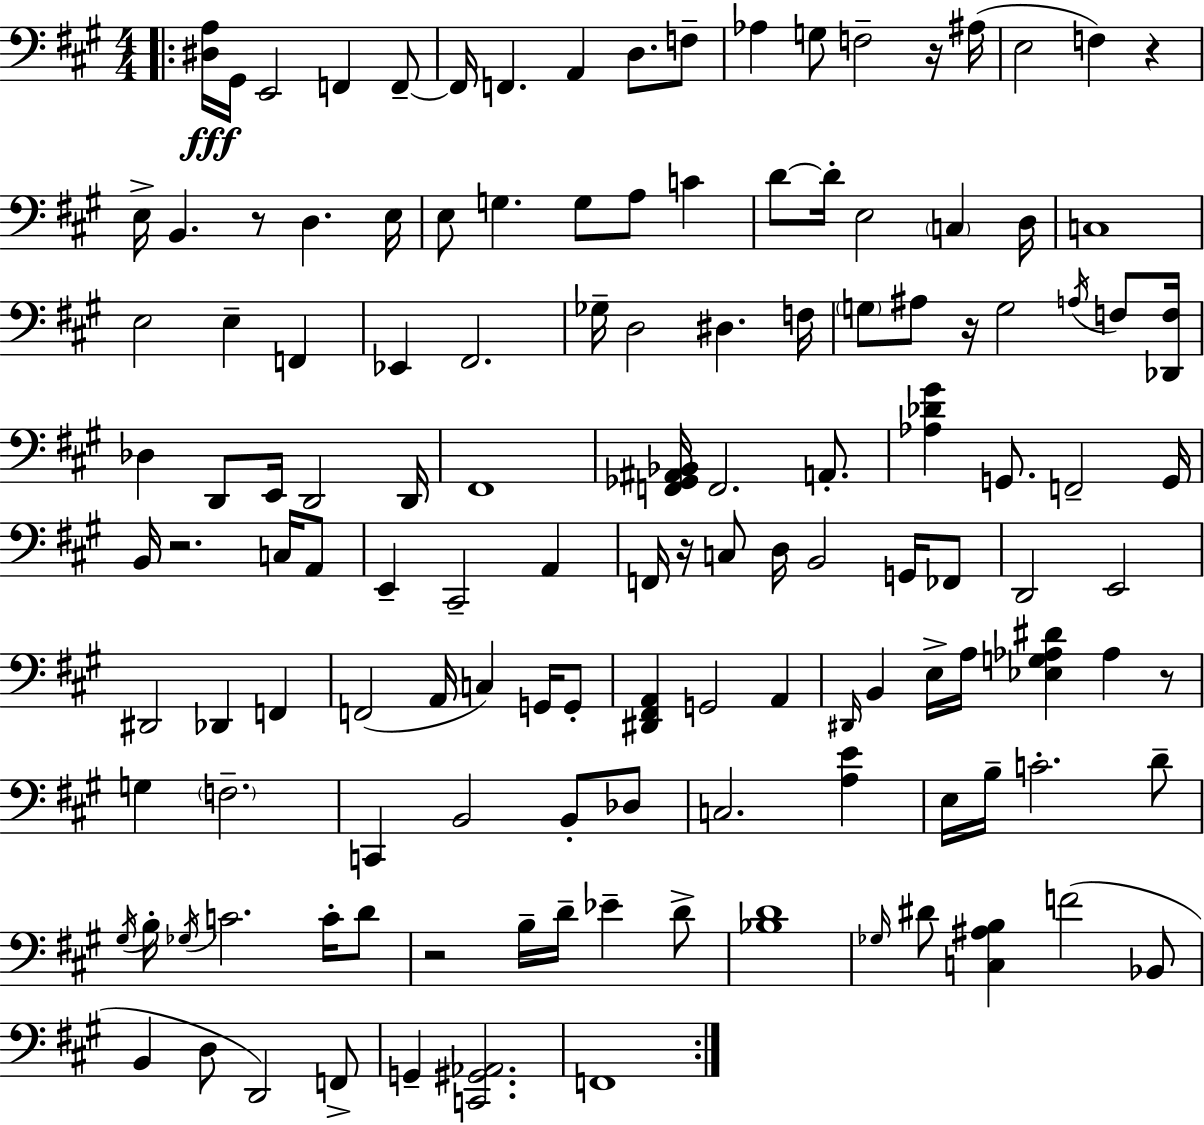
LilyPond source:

{
  \clef bass
  \numericTimeSignature
  \time 4/4
  \key a \major
  \repeat volta 2 { \bar ".|:" <dis a>16\fff gis,16 e,2 f,4 f,8--~ | f,16 f,4. a,4 d8. f8-- | aes4 g8 f2-- r16 ais16( | e2 f4) r4 | \break e16-> b,4. r8 d4. e16 | e8 g4. g8 a8 c'4 | d'8~ d'16-. e2 \parenthesize c4 d16 | c1 | \break e2 e4-- f,4 | ees,4 fis,2. | ges16-- d2 dis4. f16 | \parenthesize g8 ais8 r16 g2 \acciaccatura { a16 } f8 <des, f>16 | \break des4 d,8 e,16 d,2 d,16 | fis,1 | <f, ges, ais, bes,>16 f,2. a,8.-. | <aes des' gis'>4 g,8. f,2-- g,16 | \break b,16 r2. c16 a,8 | e,4-- cis,2-- a,4 | f,16 r16 c8 d16 b,2 g,16 fes,8 | d,2 e,2 | \break dis,2 des,4 f,4 | f,2( a,16 c4) g,16 g,8-. | <dis, fis, a,>4 g,2 a,4 | \grace { dis,16 } b,4 e16-> a16 <ees g aes dis'>4 aes4 r8 | \break g4 \parenthesize f2.-- | c,4 b,2 b,8-. des8 | c2. <a e'>4 | e16 b16-- c'2.-. d'8-- | \break \acciaccatura { gis16 } b16-. \acciaccatura { ges16 } c'2. c'16-. d'8 | r2 b16-- d'16-- ees'4-- d'8-> | <bes d'>1 | \grace { ges16 } dis'8 <c ais b>4 f'2( bes,8 | \break b,4 d8 d,2) f,8-> | g,4-- <c, gis, aes,>2. | f,1 | }
}